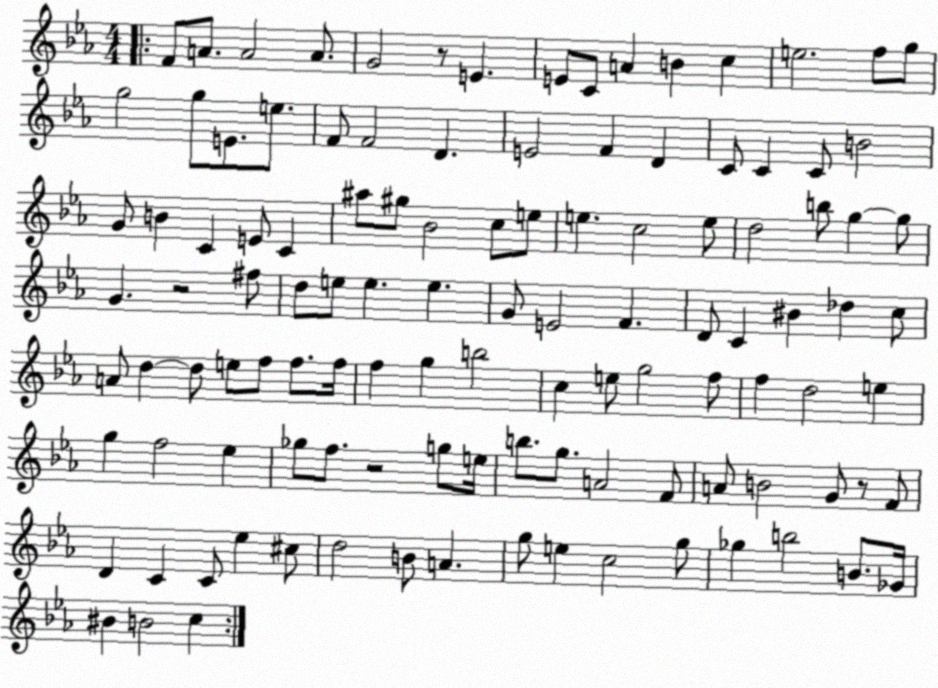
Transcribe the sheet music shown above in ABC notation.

X:1
T:
M:4/4
L:1/8
K:Eb
|: F =A3/2 =A4 =A3/2 | G4 z =E3 | =E C =A2 =B2 c2 | =e6 f g |
g4 g =E3/2 =e3/2 | F F4 D3 | =E4 F2 D2 | C C2 C =B4 |
G =B2 C2 =E C2 | ^a ^g B4 c =e | =e3 c4 =e | d4 =b g2- g |
G3 z4 ^f | d =e =e3 =e3 | G =E4 F3 | D C2 ^B2 _d2 c |
=A d2- d =e f f3/2 f/2 | f2 g2 =b4 | c2 =e g4 f | f2 d4 =e2 |
g2 f4 e2 | _g f3/2 z4 =g =e/2 | =b3/2 g3/2 =A4 F | =A =B4 G z F |
D2 C2 C e2 ^c | d4 =B =A3 | g =e2 c4 g | _g2 =b4 =B3/2 _G/2 |
^B2 =B4 c2 :|